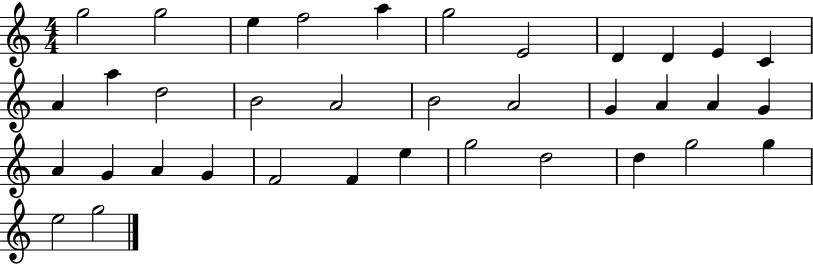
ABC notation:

X:1
T:
M:4/4
L:1/8
K:C
g4 g4 | e2 f4 a2 | g4 E4 | D2 D2 E2 C2 |
A2 a2 d4 | B4 A4 | B4 A4 | G2 A2 A2 G2 |
A2 G2 A2 G2 | F4 F2 e2 | g4 d4 | d2 g4 g2 |
e4 g4 |]